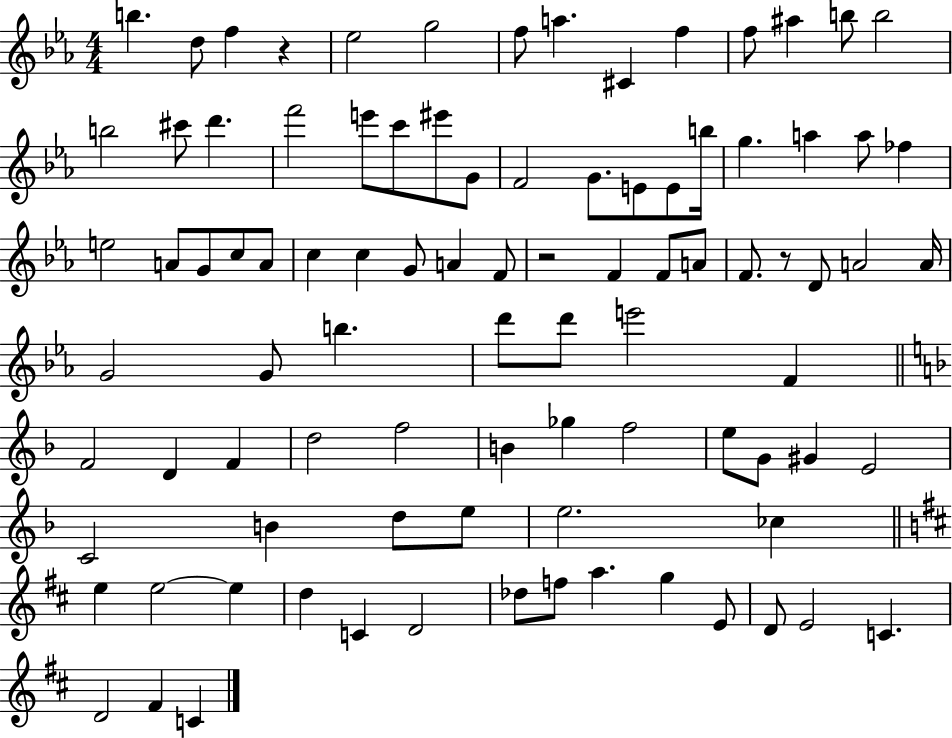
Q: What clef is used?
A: treble